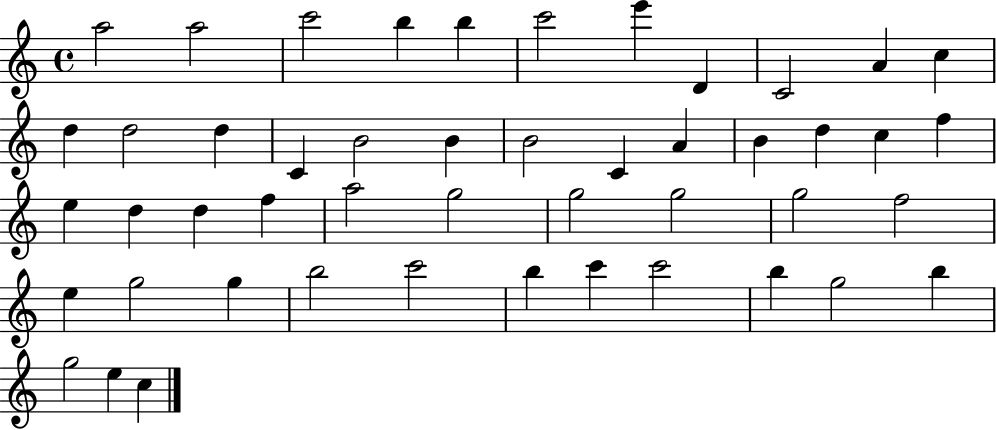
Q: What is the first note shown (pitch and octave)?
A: A5